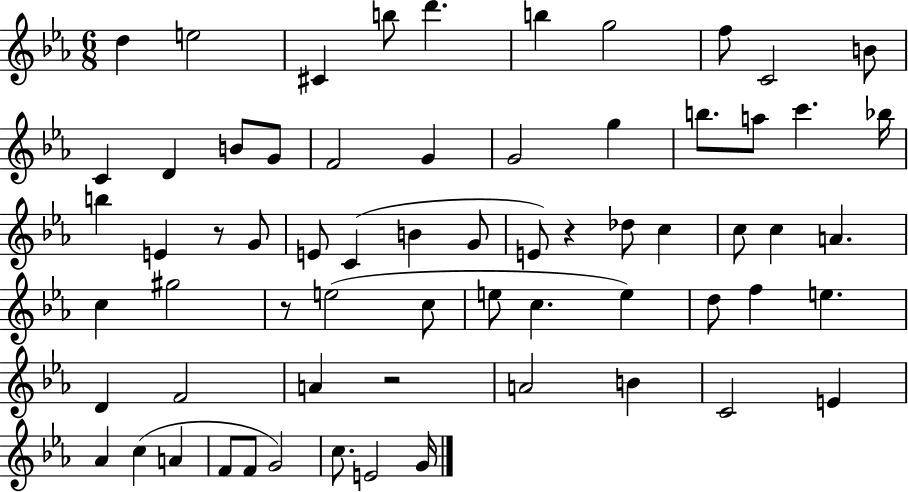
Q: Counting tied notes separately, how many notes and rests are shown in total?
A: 65